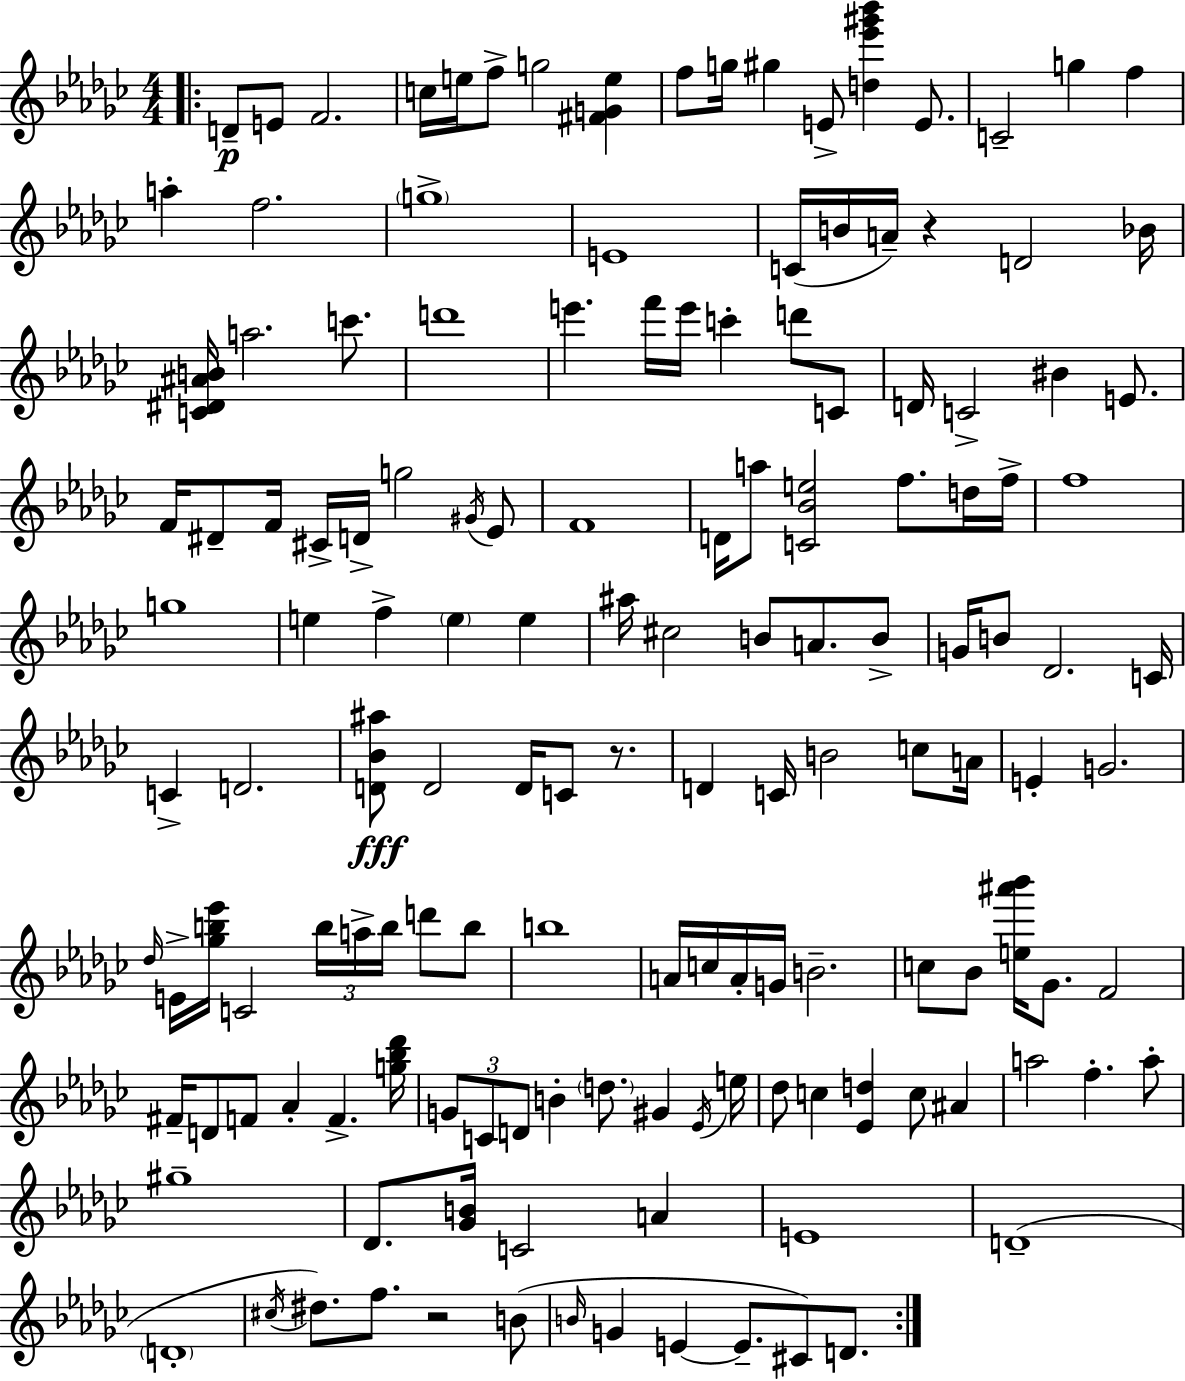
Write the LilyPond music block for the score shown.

{
  \clef treble
  \numericTimeSignature
  \time 4/4
  \key ees \minor
  \repeat volta 2 { \bar ".|:" d'8--\p e'8 f'2. | c''16 e''16 f''8-> g''2 <fis' g' e''>4 | f''8 g''16 gis''4 e'8-> <d'' ees''' gis''' bes'''>4 e'8. | c'2-- g''4 f''4 | \break a''4-. f''2. | \parenthesize g''1-> | e'1 | c'16( b'16 a'16--) r4 d'2 bes'16 | \break <c' dis' ais' b'>16 a''2. c'''8. | d'''1 | e'''4. f'''16 e'''16 c'''4-. d'''8 c'8 | d'16 c'2-> bis'4 e'8. | \break f'16 dis'8-- f'16 cis'16-> d'16-> g''2 \acciaccatura { gis'16 } ees'8 | f'1 | d'16 a''8 <c' bes' e''>2 f''8. d''16 f''16-> | f''1 | \break g''1 | e''4 f''4-> \parenthesize e''4 e''4 | ais''16 cis''2 b'8 a'8. b'8-> | g'16 b'8 des'2. c'16 | \break c'4-> d'2. | <d' bes' ais''>8\fff d'2 d'16 c'8 r8. | d'4 c'16 b'2 c''8 a'16 | e'4-. g'2. | \break \grace { des''16 } e'16-> <ges'' b'' ees'''>16 c'2 \tuplet 3/2 { b''16 a''16-> b''16 } d'''8 b''8 | b''1 | a'16 c''16 a'16-. g'16 b'2.-- | c''8 bes'8 <e'' ais''' bes'''>16 ges'8. f'2 | \break fis'16-- d'8 f'8 aes'4-. f'4.-> <g'' bes'' des'''>16 | \tuplet 3/2 { g'8 c'8 d'8 } b'4-. \parenthesize d''8. gis'4 \acciaccatura { ees'16 } e''16 | des''8 c''4 <ees' d''>4 c''8 ais'4 | a''2 f''4.-. a''8-. | \break gis''1-- | des'8. <ges' b'>16 c'2 a'4 | e'1 | d'1--( | \break \parenthesize d'1-. | \acciaccatura { cis''16 } dis''8.) f''8. r2 b'8( | \grace { b'16 } g'4 e'4~ e'8.-- cis'8) d'8. | }
}